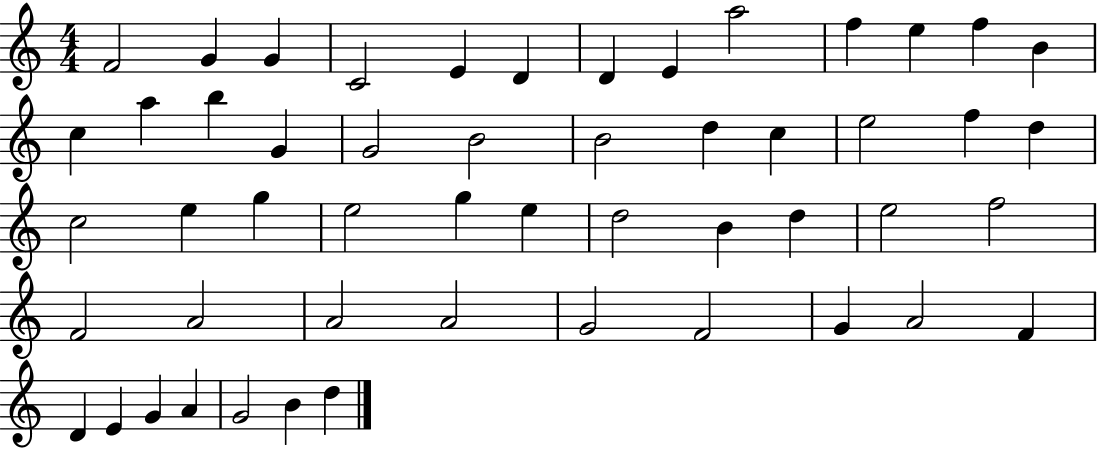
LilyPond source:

{
  \clef treble
  \numericTimeSignature
  \time 4/4
  \key c \major
  f'2 g'4 g'4 | c'2 e'4 d'4 | d'4 e'4 a''2 | f''4 e''4 f''4 b'4 | \break c''4 a''4 b''4 g'4 | g'2 b'2 | b'2 d''4 c''4 | e''2 f''4 d''4 | \break c''2 e''4 g''4 | e''2 g''4 e''4 | d''2 b'4 d''4 | e''2 f''2 | \break f'2 a'2 | a'2 a'2 | g'2 f'2 | g'4 a'2 f'4 | \break d'4 e'4 g'4 a'4 | g'2 b'4 d''4 | \bar "|."
}